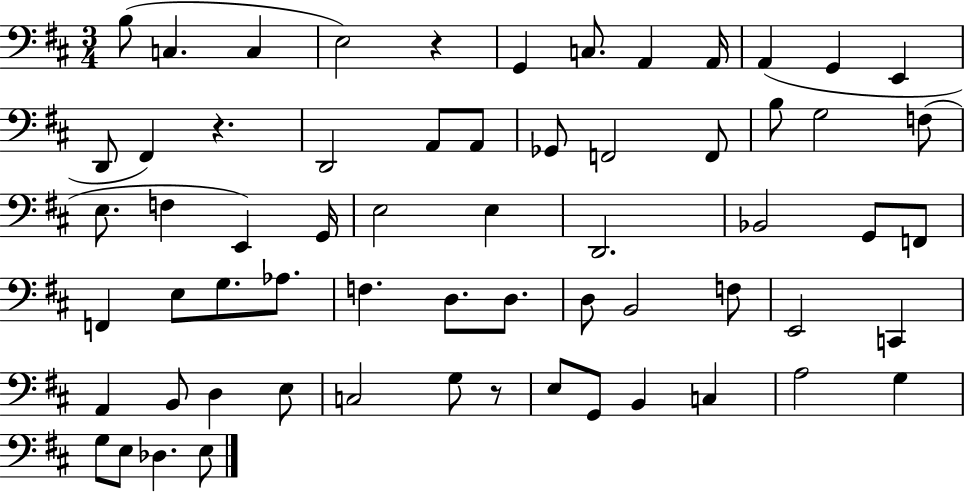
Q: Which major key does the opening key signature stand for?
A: D major